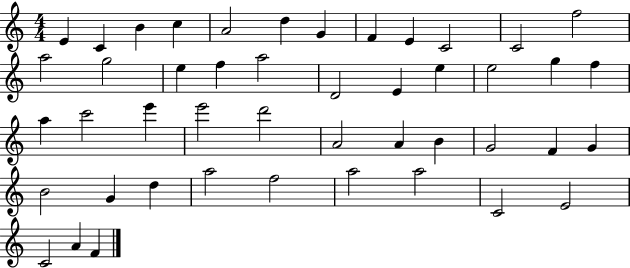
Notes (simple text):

E4/q C4/q B4/q C5/q A4/h D5/q G4/q F4/q E4/q C4/h C4/h F5/h A5/h G5/h E5/q F5/q A5/h D4/h E4/q E5/q E5/h G5/q F5/q A5/q C6/h E6/q E6/h D6/h A4/h A4/q B4/q G4/h F4/q G4/q B4/h G4/q D5/q A5/h F5/h A5/h A5/h C4/h E4/h C4/h A4/q F4/q